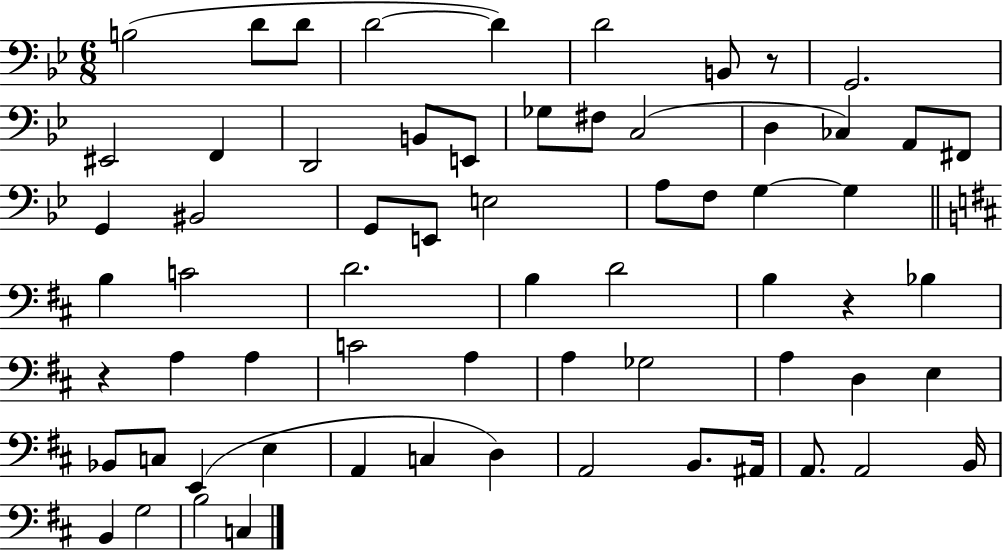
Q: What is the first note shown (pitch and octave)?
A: B3